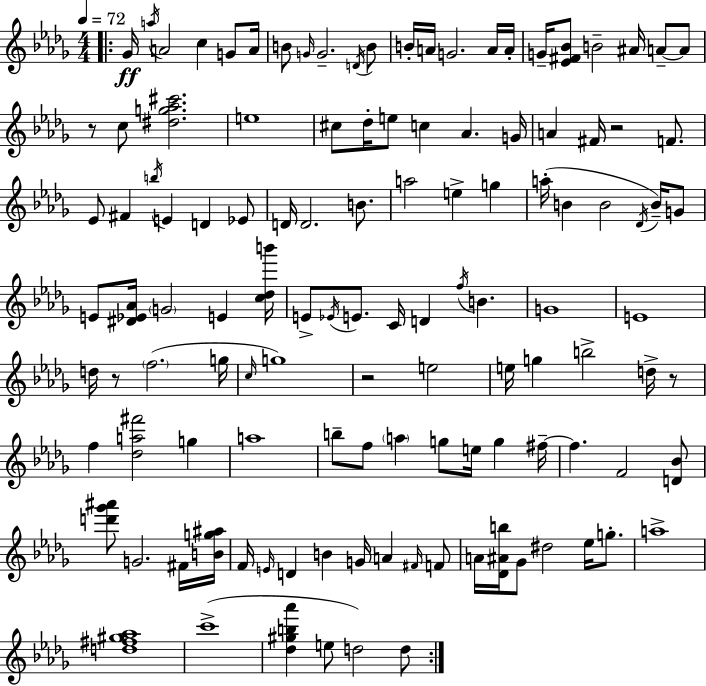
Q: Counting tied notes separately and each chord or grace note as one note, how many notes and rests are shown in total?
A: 120